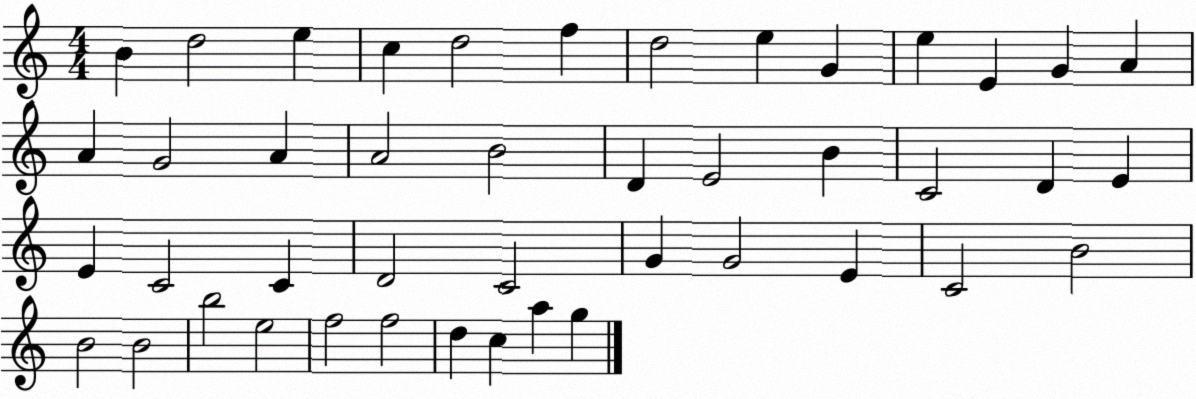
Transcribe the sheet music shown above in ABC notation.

X:1
T:
M:4/4
L:1/8
K:C
B2 d4 e2 | c2 d4 f2 | d4 e2 G2 | e2 E2 G2 A2 |
A2 G4 A2 | A4 B4 | D2 E4 B2 | C4 D2 E2 |
E2 C4 C2 | D4 C4 | G2 G4 E2 | C4 B4 |
B4 B4 | b4 e4 | f4 f4 | d2 c2 a2 g2 |]